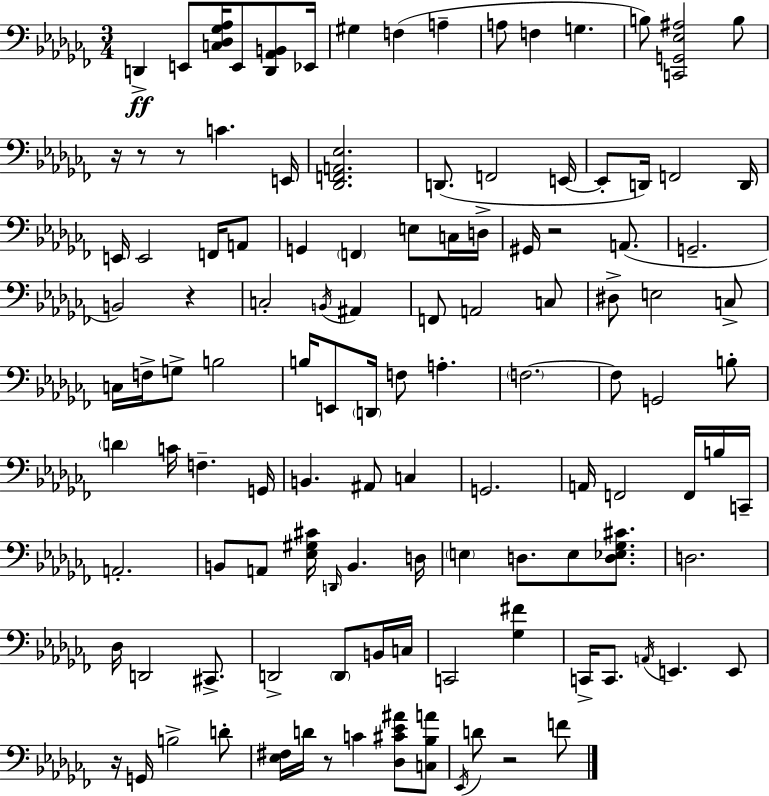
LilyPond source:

{
  \clef bass
  \numericTimeSignature
  \time 3/4
  \key aes \minor
  d,4->\ff e,8 <c des ges aes>16 e,8 <d, aes, b,>8 ees,16 | gis4 f4( a4-- | a8 f4 g4. | b8) <c, g, ees ais>2 b8 | \break r16 r8 r8 c'4. e,16 | <des, f, a, ees>2. | d,8.( f,2 e,16~ | e,8-. d,16) f,2 d,16 | \break e,16 e,2 f,16 a,8 | g,4 \parenthesize f,4 e8 c16 d16-> | gis,16 r2 a,8.( | g,2.-- | \break b,2) r4 | c2-. \acciaccatura { b,16 } ais,4 | f,8 a,2 c8 | dis8-> e2 c8-> | \break c16 f16-> g8-> b2 | b16 e,8 \parenthesize d,16 f8 a4.-. | \parenthesize f2.~ | f8 g,2 b8-. | \break \parenthesize d'4 c'16 f4.-- g,16 | b,4. ais,8 c4 | g,2. | a,16 f,2 f,16 b16 c,16-- | \break a,2.-. | b,8 a,8 <ees gis cis'>16 \grace { d,16 } b,4. d16 | \parenthesize e4 d8. e8 <d ees ges cis'>8. | d2. | \break des16 d,2 cis,8.-> | d,2-> \parenthesize d,8 b,16 c16 | c,2 <ges fis'>4 | c,16-> c,8. \acciaccatura { a,16 } e,4. e,8 | \break r16 g,16 b2-> d'8-. | <ees fis>16 d'16 r8 c'4 <des cis' ees' ais'>8 <c bes a'>8 | \acciaccatura { ees,16 } d'8 r2 f'8 | \bar "|."
}